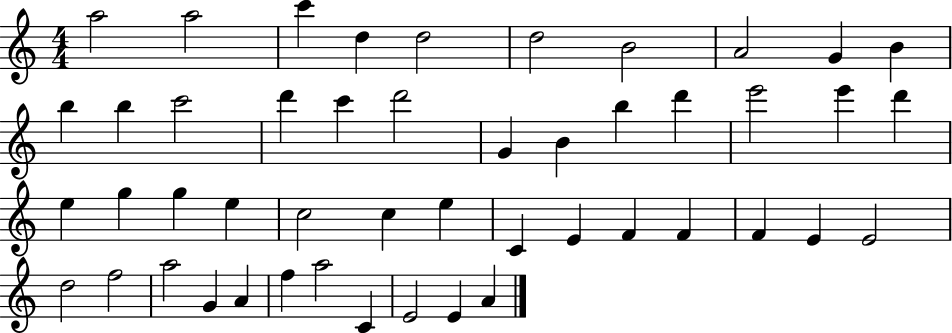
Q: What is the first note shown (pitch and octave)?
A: A5